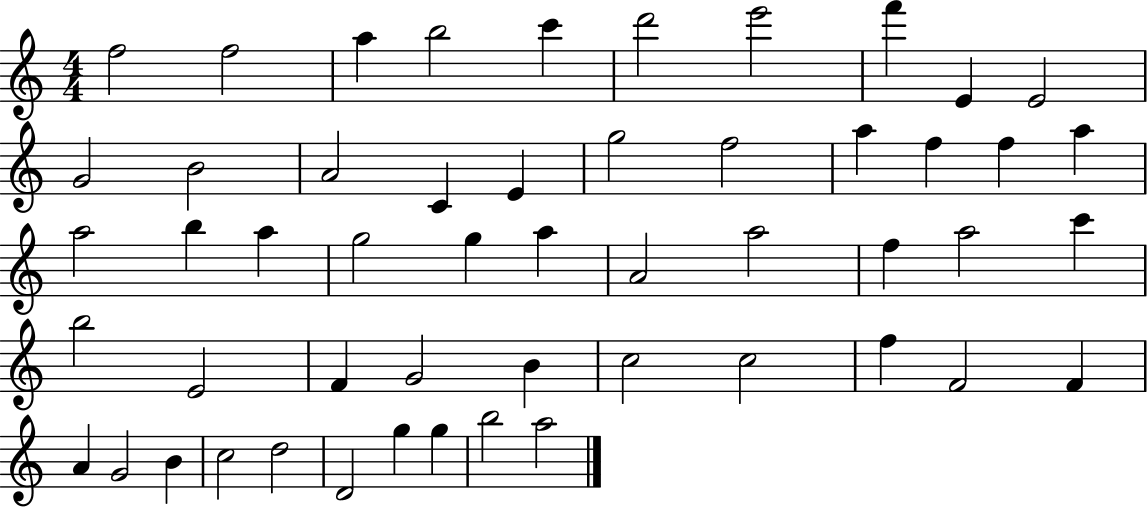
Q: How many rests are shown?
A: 0